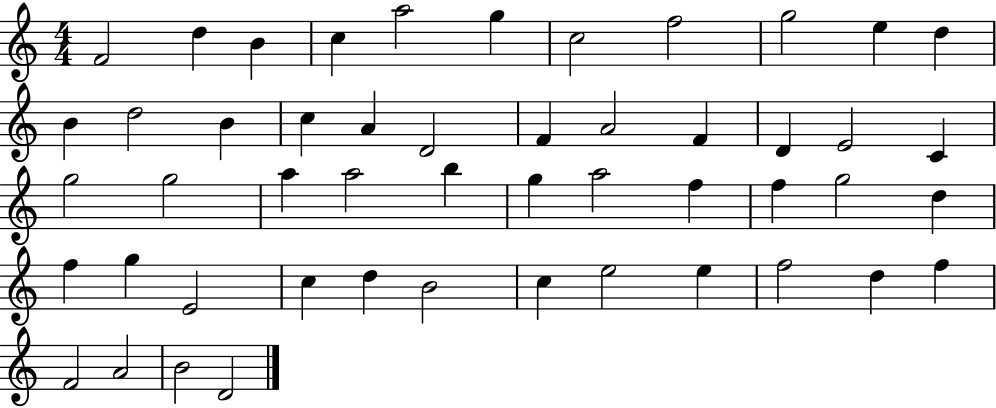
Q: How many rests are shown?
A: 0